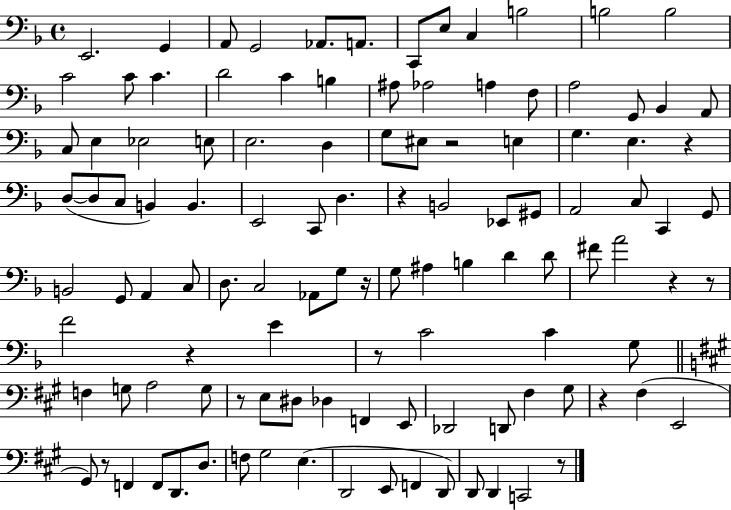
E2/h. G2/q A2/e G2/h Ab2/e. A2/e. C2/e E3/e C3/q B3/h B3/h B3/h C4/h C4/e C4/q. D4/h C4/q B3/q A#3/e Ab3/h A3/q F3/e A3/h G2/e Bb2/q A2/e C3/e E3/q Eb3/h E3/e E3/h. D3/q G3/e E#3/e R/h E3/q G3/q. E3/q. R/q D3/e D3/e C3/e B2/q B2/q. E2/h C2/e D3/q. R/q B2/h Eb2/e G#2/e A2/h C3/e C2/q G2/e B2/h G2/e A2/q C3/e D3/e. C3/h Ab2/e G3/e R/s G3/e A#3/q B3/q D4/q D4/e F#4/e A4/h R/q R/e F4/h R/q E4/q R/e C4/h C4/q G3/e F3/q G3/e A3/h G3/e R/e E3/e D#3/e Db3/q F2/q E2/e Db2/h D2/e F#3/q G#3/e R/q F#3/q E2/h G#2/e R/e F2/q F2/e D2/e. D3/e. F3/e G#3/h E3/q. D2/h E2/e F2/q D2/e D2/e D2/q C2/h R/e